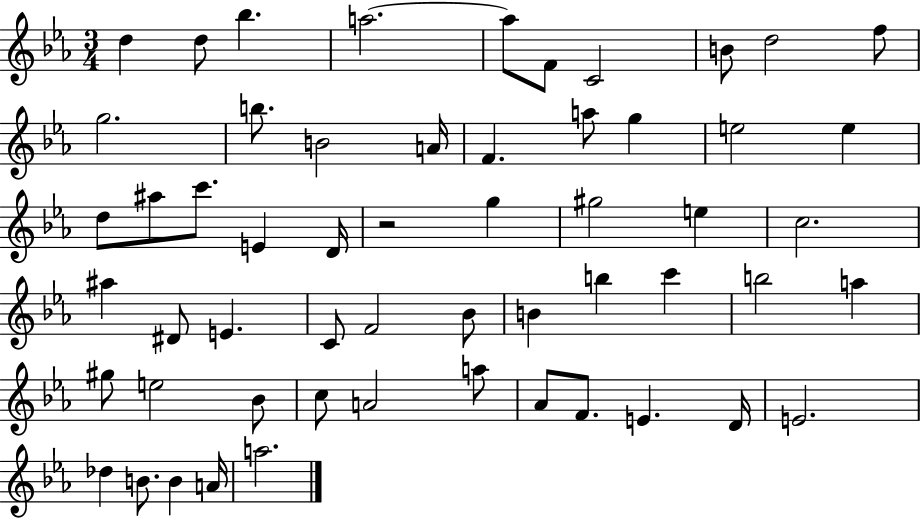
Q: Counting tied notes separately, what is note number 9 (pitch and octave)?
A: D5